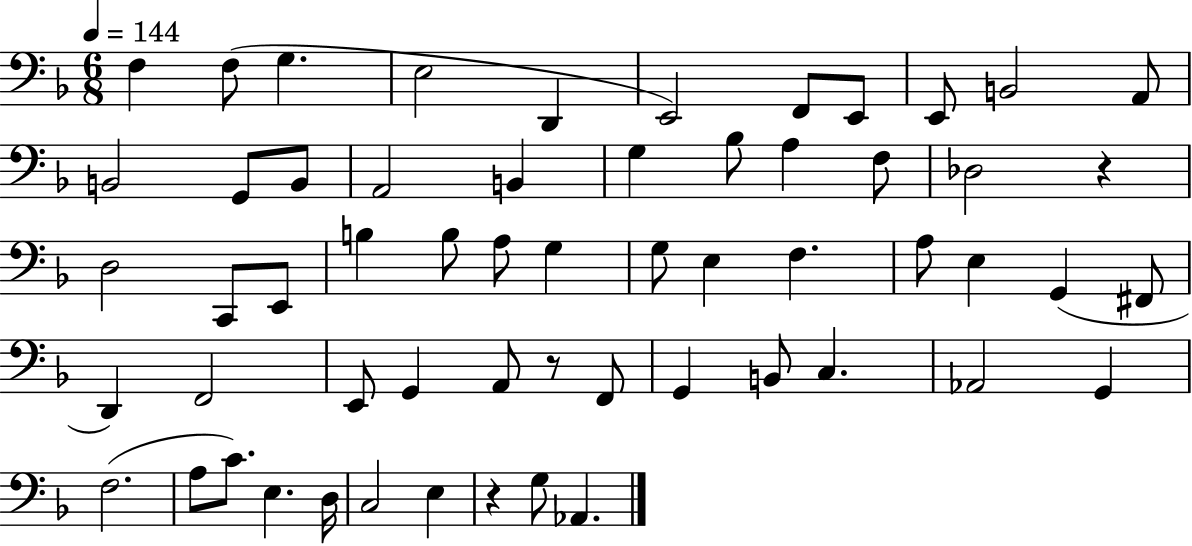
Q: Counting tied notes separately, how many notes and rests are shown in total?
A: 58